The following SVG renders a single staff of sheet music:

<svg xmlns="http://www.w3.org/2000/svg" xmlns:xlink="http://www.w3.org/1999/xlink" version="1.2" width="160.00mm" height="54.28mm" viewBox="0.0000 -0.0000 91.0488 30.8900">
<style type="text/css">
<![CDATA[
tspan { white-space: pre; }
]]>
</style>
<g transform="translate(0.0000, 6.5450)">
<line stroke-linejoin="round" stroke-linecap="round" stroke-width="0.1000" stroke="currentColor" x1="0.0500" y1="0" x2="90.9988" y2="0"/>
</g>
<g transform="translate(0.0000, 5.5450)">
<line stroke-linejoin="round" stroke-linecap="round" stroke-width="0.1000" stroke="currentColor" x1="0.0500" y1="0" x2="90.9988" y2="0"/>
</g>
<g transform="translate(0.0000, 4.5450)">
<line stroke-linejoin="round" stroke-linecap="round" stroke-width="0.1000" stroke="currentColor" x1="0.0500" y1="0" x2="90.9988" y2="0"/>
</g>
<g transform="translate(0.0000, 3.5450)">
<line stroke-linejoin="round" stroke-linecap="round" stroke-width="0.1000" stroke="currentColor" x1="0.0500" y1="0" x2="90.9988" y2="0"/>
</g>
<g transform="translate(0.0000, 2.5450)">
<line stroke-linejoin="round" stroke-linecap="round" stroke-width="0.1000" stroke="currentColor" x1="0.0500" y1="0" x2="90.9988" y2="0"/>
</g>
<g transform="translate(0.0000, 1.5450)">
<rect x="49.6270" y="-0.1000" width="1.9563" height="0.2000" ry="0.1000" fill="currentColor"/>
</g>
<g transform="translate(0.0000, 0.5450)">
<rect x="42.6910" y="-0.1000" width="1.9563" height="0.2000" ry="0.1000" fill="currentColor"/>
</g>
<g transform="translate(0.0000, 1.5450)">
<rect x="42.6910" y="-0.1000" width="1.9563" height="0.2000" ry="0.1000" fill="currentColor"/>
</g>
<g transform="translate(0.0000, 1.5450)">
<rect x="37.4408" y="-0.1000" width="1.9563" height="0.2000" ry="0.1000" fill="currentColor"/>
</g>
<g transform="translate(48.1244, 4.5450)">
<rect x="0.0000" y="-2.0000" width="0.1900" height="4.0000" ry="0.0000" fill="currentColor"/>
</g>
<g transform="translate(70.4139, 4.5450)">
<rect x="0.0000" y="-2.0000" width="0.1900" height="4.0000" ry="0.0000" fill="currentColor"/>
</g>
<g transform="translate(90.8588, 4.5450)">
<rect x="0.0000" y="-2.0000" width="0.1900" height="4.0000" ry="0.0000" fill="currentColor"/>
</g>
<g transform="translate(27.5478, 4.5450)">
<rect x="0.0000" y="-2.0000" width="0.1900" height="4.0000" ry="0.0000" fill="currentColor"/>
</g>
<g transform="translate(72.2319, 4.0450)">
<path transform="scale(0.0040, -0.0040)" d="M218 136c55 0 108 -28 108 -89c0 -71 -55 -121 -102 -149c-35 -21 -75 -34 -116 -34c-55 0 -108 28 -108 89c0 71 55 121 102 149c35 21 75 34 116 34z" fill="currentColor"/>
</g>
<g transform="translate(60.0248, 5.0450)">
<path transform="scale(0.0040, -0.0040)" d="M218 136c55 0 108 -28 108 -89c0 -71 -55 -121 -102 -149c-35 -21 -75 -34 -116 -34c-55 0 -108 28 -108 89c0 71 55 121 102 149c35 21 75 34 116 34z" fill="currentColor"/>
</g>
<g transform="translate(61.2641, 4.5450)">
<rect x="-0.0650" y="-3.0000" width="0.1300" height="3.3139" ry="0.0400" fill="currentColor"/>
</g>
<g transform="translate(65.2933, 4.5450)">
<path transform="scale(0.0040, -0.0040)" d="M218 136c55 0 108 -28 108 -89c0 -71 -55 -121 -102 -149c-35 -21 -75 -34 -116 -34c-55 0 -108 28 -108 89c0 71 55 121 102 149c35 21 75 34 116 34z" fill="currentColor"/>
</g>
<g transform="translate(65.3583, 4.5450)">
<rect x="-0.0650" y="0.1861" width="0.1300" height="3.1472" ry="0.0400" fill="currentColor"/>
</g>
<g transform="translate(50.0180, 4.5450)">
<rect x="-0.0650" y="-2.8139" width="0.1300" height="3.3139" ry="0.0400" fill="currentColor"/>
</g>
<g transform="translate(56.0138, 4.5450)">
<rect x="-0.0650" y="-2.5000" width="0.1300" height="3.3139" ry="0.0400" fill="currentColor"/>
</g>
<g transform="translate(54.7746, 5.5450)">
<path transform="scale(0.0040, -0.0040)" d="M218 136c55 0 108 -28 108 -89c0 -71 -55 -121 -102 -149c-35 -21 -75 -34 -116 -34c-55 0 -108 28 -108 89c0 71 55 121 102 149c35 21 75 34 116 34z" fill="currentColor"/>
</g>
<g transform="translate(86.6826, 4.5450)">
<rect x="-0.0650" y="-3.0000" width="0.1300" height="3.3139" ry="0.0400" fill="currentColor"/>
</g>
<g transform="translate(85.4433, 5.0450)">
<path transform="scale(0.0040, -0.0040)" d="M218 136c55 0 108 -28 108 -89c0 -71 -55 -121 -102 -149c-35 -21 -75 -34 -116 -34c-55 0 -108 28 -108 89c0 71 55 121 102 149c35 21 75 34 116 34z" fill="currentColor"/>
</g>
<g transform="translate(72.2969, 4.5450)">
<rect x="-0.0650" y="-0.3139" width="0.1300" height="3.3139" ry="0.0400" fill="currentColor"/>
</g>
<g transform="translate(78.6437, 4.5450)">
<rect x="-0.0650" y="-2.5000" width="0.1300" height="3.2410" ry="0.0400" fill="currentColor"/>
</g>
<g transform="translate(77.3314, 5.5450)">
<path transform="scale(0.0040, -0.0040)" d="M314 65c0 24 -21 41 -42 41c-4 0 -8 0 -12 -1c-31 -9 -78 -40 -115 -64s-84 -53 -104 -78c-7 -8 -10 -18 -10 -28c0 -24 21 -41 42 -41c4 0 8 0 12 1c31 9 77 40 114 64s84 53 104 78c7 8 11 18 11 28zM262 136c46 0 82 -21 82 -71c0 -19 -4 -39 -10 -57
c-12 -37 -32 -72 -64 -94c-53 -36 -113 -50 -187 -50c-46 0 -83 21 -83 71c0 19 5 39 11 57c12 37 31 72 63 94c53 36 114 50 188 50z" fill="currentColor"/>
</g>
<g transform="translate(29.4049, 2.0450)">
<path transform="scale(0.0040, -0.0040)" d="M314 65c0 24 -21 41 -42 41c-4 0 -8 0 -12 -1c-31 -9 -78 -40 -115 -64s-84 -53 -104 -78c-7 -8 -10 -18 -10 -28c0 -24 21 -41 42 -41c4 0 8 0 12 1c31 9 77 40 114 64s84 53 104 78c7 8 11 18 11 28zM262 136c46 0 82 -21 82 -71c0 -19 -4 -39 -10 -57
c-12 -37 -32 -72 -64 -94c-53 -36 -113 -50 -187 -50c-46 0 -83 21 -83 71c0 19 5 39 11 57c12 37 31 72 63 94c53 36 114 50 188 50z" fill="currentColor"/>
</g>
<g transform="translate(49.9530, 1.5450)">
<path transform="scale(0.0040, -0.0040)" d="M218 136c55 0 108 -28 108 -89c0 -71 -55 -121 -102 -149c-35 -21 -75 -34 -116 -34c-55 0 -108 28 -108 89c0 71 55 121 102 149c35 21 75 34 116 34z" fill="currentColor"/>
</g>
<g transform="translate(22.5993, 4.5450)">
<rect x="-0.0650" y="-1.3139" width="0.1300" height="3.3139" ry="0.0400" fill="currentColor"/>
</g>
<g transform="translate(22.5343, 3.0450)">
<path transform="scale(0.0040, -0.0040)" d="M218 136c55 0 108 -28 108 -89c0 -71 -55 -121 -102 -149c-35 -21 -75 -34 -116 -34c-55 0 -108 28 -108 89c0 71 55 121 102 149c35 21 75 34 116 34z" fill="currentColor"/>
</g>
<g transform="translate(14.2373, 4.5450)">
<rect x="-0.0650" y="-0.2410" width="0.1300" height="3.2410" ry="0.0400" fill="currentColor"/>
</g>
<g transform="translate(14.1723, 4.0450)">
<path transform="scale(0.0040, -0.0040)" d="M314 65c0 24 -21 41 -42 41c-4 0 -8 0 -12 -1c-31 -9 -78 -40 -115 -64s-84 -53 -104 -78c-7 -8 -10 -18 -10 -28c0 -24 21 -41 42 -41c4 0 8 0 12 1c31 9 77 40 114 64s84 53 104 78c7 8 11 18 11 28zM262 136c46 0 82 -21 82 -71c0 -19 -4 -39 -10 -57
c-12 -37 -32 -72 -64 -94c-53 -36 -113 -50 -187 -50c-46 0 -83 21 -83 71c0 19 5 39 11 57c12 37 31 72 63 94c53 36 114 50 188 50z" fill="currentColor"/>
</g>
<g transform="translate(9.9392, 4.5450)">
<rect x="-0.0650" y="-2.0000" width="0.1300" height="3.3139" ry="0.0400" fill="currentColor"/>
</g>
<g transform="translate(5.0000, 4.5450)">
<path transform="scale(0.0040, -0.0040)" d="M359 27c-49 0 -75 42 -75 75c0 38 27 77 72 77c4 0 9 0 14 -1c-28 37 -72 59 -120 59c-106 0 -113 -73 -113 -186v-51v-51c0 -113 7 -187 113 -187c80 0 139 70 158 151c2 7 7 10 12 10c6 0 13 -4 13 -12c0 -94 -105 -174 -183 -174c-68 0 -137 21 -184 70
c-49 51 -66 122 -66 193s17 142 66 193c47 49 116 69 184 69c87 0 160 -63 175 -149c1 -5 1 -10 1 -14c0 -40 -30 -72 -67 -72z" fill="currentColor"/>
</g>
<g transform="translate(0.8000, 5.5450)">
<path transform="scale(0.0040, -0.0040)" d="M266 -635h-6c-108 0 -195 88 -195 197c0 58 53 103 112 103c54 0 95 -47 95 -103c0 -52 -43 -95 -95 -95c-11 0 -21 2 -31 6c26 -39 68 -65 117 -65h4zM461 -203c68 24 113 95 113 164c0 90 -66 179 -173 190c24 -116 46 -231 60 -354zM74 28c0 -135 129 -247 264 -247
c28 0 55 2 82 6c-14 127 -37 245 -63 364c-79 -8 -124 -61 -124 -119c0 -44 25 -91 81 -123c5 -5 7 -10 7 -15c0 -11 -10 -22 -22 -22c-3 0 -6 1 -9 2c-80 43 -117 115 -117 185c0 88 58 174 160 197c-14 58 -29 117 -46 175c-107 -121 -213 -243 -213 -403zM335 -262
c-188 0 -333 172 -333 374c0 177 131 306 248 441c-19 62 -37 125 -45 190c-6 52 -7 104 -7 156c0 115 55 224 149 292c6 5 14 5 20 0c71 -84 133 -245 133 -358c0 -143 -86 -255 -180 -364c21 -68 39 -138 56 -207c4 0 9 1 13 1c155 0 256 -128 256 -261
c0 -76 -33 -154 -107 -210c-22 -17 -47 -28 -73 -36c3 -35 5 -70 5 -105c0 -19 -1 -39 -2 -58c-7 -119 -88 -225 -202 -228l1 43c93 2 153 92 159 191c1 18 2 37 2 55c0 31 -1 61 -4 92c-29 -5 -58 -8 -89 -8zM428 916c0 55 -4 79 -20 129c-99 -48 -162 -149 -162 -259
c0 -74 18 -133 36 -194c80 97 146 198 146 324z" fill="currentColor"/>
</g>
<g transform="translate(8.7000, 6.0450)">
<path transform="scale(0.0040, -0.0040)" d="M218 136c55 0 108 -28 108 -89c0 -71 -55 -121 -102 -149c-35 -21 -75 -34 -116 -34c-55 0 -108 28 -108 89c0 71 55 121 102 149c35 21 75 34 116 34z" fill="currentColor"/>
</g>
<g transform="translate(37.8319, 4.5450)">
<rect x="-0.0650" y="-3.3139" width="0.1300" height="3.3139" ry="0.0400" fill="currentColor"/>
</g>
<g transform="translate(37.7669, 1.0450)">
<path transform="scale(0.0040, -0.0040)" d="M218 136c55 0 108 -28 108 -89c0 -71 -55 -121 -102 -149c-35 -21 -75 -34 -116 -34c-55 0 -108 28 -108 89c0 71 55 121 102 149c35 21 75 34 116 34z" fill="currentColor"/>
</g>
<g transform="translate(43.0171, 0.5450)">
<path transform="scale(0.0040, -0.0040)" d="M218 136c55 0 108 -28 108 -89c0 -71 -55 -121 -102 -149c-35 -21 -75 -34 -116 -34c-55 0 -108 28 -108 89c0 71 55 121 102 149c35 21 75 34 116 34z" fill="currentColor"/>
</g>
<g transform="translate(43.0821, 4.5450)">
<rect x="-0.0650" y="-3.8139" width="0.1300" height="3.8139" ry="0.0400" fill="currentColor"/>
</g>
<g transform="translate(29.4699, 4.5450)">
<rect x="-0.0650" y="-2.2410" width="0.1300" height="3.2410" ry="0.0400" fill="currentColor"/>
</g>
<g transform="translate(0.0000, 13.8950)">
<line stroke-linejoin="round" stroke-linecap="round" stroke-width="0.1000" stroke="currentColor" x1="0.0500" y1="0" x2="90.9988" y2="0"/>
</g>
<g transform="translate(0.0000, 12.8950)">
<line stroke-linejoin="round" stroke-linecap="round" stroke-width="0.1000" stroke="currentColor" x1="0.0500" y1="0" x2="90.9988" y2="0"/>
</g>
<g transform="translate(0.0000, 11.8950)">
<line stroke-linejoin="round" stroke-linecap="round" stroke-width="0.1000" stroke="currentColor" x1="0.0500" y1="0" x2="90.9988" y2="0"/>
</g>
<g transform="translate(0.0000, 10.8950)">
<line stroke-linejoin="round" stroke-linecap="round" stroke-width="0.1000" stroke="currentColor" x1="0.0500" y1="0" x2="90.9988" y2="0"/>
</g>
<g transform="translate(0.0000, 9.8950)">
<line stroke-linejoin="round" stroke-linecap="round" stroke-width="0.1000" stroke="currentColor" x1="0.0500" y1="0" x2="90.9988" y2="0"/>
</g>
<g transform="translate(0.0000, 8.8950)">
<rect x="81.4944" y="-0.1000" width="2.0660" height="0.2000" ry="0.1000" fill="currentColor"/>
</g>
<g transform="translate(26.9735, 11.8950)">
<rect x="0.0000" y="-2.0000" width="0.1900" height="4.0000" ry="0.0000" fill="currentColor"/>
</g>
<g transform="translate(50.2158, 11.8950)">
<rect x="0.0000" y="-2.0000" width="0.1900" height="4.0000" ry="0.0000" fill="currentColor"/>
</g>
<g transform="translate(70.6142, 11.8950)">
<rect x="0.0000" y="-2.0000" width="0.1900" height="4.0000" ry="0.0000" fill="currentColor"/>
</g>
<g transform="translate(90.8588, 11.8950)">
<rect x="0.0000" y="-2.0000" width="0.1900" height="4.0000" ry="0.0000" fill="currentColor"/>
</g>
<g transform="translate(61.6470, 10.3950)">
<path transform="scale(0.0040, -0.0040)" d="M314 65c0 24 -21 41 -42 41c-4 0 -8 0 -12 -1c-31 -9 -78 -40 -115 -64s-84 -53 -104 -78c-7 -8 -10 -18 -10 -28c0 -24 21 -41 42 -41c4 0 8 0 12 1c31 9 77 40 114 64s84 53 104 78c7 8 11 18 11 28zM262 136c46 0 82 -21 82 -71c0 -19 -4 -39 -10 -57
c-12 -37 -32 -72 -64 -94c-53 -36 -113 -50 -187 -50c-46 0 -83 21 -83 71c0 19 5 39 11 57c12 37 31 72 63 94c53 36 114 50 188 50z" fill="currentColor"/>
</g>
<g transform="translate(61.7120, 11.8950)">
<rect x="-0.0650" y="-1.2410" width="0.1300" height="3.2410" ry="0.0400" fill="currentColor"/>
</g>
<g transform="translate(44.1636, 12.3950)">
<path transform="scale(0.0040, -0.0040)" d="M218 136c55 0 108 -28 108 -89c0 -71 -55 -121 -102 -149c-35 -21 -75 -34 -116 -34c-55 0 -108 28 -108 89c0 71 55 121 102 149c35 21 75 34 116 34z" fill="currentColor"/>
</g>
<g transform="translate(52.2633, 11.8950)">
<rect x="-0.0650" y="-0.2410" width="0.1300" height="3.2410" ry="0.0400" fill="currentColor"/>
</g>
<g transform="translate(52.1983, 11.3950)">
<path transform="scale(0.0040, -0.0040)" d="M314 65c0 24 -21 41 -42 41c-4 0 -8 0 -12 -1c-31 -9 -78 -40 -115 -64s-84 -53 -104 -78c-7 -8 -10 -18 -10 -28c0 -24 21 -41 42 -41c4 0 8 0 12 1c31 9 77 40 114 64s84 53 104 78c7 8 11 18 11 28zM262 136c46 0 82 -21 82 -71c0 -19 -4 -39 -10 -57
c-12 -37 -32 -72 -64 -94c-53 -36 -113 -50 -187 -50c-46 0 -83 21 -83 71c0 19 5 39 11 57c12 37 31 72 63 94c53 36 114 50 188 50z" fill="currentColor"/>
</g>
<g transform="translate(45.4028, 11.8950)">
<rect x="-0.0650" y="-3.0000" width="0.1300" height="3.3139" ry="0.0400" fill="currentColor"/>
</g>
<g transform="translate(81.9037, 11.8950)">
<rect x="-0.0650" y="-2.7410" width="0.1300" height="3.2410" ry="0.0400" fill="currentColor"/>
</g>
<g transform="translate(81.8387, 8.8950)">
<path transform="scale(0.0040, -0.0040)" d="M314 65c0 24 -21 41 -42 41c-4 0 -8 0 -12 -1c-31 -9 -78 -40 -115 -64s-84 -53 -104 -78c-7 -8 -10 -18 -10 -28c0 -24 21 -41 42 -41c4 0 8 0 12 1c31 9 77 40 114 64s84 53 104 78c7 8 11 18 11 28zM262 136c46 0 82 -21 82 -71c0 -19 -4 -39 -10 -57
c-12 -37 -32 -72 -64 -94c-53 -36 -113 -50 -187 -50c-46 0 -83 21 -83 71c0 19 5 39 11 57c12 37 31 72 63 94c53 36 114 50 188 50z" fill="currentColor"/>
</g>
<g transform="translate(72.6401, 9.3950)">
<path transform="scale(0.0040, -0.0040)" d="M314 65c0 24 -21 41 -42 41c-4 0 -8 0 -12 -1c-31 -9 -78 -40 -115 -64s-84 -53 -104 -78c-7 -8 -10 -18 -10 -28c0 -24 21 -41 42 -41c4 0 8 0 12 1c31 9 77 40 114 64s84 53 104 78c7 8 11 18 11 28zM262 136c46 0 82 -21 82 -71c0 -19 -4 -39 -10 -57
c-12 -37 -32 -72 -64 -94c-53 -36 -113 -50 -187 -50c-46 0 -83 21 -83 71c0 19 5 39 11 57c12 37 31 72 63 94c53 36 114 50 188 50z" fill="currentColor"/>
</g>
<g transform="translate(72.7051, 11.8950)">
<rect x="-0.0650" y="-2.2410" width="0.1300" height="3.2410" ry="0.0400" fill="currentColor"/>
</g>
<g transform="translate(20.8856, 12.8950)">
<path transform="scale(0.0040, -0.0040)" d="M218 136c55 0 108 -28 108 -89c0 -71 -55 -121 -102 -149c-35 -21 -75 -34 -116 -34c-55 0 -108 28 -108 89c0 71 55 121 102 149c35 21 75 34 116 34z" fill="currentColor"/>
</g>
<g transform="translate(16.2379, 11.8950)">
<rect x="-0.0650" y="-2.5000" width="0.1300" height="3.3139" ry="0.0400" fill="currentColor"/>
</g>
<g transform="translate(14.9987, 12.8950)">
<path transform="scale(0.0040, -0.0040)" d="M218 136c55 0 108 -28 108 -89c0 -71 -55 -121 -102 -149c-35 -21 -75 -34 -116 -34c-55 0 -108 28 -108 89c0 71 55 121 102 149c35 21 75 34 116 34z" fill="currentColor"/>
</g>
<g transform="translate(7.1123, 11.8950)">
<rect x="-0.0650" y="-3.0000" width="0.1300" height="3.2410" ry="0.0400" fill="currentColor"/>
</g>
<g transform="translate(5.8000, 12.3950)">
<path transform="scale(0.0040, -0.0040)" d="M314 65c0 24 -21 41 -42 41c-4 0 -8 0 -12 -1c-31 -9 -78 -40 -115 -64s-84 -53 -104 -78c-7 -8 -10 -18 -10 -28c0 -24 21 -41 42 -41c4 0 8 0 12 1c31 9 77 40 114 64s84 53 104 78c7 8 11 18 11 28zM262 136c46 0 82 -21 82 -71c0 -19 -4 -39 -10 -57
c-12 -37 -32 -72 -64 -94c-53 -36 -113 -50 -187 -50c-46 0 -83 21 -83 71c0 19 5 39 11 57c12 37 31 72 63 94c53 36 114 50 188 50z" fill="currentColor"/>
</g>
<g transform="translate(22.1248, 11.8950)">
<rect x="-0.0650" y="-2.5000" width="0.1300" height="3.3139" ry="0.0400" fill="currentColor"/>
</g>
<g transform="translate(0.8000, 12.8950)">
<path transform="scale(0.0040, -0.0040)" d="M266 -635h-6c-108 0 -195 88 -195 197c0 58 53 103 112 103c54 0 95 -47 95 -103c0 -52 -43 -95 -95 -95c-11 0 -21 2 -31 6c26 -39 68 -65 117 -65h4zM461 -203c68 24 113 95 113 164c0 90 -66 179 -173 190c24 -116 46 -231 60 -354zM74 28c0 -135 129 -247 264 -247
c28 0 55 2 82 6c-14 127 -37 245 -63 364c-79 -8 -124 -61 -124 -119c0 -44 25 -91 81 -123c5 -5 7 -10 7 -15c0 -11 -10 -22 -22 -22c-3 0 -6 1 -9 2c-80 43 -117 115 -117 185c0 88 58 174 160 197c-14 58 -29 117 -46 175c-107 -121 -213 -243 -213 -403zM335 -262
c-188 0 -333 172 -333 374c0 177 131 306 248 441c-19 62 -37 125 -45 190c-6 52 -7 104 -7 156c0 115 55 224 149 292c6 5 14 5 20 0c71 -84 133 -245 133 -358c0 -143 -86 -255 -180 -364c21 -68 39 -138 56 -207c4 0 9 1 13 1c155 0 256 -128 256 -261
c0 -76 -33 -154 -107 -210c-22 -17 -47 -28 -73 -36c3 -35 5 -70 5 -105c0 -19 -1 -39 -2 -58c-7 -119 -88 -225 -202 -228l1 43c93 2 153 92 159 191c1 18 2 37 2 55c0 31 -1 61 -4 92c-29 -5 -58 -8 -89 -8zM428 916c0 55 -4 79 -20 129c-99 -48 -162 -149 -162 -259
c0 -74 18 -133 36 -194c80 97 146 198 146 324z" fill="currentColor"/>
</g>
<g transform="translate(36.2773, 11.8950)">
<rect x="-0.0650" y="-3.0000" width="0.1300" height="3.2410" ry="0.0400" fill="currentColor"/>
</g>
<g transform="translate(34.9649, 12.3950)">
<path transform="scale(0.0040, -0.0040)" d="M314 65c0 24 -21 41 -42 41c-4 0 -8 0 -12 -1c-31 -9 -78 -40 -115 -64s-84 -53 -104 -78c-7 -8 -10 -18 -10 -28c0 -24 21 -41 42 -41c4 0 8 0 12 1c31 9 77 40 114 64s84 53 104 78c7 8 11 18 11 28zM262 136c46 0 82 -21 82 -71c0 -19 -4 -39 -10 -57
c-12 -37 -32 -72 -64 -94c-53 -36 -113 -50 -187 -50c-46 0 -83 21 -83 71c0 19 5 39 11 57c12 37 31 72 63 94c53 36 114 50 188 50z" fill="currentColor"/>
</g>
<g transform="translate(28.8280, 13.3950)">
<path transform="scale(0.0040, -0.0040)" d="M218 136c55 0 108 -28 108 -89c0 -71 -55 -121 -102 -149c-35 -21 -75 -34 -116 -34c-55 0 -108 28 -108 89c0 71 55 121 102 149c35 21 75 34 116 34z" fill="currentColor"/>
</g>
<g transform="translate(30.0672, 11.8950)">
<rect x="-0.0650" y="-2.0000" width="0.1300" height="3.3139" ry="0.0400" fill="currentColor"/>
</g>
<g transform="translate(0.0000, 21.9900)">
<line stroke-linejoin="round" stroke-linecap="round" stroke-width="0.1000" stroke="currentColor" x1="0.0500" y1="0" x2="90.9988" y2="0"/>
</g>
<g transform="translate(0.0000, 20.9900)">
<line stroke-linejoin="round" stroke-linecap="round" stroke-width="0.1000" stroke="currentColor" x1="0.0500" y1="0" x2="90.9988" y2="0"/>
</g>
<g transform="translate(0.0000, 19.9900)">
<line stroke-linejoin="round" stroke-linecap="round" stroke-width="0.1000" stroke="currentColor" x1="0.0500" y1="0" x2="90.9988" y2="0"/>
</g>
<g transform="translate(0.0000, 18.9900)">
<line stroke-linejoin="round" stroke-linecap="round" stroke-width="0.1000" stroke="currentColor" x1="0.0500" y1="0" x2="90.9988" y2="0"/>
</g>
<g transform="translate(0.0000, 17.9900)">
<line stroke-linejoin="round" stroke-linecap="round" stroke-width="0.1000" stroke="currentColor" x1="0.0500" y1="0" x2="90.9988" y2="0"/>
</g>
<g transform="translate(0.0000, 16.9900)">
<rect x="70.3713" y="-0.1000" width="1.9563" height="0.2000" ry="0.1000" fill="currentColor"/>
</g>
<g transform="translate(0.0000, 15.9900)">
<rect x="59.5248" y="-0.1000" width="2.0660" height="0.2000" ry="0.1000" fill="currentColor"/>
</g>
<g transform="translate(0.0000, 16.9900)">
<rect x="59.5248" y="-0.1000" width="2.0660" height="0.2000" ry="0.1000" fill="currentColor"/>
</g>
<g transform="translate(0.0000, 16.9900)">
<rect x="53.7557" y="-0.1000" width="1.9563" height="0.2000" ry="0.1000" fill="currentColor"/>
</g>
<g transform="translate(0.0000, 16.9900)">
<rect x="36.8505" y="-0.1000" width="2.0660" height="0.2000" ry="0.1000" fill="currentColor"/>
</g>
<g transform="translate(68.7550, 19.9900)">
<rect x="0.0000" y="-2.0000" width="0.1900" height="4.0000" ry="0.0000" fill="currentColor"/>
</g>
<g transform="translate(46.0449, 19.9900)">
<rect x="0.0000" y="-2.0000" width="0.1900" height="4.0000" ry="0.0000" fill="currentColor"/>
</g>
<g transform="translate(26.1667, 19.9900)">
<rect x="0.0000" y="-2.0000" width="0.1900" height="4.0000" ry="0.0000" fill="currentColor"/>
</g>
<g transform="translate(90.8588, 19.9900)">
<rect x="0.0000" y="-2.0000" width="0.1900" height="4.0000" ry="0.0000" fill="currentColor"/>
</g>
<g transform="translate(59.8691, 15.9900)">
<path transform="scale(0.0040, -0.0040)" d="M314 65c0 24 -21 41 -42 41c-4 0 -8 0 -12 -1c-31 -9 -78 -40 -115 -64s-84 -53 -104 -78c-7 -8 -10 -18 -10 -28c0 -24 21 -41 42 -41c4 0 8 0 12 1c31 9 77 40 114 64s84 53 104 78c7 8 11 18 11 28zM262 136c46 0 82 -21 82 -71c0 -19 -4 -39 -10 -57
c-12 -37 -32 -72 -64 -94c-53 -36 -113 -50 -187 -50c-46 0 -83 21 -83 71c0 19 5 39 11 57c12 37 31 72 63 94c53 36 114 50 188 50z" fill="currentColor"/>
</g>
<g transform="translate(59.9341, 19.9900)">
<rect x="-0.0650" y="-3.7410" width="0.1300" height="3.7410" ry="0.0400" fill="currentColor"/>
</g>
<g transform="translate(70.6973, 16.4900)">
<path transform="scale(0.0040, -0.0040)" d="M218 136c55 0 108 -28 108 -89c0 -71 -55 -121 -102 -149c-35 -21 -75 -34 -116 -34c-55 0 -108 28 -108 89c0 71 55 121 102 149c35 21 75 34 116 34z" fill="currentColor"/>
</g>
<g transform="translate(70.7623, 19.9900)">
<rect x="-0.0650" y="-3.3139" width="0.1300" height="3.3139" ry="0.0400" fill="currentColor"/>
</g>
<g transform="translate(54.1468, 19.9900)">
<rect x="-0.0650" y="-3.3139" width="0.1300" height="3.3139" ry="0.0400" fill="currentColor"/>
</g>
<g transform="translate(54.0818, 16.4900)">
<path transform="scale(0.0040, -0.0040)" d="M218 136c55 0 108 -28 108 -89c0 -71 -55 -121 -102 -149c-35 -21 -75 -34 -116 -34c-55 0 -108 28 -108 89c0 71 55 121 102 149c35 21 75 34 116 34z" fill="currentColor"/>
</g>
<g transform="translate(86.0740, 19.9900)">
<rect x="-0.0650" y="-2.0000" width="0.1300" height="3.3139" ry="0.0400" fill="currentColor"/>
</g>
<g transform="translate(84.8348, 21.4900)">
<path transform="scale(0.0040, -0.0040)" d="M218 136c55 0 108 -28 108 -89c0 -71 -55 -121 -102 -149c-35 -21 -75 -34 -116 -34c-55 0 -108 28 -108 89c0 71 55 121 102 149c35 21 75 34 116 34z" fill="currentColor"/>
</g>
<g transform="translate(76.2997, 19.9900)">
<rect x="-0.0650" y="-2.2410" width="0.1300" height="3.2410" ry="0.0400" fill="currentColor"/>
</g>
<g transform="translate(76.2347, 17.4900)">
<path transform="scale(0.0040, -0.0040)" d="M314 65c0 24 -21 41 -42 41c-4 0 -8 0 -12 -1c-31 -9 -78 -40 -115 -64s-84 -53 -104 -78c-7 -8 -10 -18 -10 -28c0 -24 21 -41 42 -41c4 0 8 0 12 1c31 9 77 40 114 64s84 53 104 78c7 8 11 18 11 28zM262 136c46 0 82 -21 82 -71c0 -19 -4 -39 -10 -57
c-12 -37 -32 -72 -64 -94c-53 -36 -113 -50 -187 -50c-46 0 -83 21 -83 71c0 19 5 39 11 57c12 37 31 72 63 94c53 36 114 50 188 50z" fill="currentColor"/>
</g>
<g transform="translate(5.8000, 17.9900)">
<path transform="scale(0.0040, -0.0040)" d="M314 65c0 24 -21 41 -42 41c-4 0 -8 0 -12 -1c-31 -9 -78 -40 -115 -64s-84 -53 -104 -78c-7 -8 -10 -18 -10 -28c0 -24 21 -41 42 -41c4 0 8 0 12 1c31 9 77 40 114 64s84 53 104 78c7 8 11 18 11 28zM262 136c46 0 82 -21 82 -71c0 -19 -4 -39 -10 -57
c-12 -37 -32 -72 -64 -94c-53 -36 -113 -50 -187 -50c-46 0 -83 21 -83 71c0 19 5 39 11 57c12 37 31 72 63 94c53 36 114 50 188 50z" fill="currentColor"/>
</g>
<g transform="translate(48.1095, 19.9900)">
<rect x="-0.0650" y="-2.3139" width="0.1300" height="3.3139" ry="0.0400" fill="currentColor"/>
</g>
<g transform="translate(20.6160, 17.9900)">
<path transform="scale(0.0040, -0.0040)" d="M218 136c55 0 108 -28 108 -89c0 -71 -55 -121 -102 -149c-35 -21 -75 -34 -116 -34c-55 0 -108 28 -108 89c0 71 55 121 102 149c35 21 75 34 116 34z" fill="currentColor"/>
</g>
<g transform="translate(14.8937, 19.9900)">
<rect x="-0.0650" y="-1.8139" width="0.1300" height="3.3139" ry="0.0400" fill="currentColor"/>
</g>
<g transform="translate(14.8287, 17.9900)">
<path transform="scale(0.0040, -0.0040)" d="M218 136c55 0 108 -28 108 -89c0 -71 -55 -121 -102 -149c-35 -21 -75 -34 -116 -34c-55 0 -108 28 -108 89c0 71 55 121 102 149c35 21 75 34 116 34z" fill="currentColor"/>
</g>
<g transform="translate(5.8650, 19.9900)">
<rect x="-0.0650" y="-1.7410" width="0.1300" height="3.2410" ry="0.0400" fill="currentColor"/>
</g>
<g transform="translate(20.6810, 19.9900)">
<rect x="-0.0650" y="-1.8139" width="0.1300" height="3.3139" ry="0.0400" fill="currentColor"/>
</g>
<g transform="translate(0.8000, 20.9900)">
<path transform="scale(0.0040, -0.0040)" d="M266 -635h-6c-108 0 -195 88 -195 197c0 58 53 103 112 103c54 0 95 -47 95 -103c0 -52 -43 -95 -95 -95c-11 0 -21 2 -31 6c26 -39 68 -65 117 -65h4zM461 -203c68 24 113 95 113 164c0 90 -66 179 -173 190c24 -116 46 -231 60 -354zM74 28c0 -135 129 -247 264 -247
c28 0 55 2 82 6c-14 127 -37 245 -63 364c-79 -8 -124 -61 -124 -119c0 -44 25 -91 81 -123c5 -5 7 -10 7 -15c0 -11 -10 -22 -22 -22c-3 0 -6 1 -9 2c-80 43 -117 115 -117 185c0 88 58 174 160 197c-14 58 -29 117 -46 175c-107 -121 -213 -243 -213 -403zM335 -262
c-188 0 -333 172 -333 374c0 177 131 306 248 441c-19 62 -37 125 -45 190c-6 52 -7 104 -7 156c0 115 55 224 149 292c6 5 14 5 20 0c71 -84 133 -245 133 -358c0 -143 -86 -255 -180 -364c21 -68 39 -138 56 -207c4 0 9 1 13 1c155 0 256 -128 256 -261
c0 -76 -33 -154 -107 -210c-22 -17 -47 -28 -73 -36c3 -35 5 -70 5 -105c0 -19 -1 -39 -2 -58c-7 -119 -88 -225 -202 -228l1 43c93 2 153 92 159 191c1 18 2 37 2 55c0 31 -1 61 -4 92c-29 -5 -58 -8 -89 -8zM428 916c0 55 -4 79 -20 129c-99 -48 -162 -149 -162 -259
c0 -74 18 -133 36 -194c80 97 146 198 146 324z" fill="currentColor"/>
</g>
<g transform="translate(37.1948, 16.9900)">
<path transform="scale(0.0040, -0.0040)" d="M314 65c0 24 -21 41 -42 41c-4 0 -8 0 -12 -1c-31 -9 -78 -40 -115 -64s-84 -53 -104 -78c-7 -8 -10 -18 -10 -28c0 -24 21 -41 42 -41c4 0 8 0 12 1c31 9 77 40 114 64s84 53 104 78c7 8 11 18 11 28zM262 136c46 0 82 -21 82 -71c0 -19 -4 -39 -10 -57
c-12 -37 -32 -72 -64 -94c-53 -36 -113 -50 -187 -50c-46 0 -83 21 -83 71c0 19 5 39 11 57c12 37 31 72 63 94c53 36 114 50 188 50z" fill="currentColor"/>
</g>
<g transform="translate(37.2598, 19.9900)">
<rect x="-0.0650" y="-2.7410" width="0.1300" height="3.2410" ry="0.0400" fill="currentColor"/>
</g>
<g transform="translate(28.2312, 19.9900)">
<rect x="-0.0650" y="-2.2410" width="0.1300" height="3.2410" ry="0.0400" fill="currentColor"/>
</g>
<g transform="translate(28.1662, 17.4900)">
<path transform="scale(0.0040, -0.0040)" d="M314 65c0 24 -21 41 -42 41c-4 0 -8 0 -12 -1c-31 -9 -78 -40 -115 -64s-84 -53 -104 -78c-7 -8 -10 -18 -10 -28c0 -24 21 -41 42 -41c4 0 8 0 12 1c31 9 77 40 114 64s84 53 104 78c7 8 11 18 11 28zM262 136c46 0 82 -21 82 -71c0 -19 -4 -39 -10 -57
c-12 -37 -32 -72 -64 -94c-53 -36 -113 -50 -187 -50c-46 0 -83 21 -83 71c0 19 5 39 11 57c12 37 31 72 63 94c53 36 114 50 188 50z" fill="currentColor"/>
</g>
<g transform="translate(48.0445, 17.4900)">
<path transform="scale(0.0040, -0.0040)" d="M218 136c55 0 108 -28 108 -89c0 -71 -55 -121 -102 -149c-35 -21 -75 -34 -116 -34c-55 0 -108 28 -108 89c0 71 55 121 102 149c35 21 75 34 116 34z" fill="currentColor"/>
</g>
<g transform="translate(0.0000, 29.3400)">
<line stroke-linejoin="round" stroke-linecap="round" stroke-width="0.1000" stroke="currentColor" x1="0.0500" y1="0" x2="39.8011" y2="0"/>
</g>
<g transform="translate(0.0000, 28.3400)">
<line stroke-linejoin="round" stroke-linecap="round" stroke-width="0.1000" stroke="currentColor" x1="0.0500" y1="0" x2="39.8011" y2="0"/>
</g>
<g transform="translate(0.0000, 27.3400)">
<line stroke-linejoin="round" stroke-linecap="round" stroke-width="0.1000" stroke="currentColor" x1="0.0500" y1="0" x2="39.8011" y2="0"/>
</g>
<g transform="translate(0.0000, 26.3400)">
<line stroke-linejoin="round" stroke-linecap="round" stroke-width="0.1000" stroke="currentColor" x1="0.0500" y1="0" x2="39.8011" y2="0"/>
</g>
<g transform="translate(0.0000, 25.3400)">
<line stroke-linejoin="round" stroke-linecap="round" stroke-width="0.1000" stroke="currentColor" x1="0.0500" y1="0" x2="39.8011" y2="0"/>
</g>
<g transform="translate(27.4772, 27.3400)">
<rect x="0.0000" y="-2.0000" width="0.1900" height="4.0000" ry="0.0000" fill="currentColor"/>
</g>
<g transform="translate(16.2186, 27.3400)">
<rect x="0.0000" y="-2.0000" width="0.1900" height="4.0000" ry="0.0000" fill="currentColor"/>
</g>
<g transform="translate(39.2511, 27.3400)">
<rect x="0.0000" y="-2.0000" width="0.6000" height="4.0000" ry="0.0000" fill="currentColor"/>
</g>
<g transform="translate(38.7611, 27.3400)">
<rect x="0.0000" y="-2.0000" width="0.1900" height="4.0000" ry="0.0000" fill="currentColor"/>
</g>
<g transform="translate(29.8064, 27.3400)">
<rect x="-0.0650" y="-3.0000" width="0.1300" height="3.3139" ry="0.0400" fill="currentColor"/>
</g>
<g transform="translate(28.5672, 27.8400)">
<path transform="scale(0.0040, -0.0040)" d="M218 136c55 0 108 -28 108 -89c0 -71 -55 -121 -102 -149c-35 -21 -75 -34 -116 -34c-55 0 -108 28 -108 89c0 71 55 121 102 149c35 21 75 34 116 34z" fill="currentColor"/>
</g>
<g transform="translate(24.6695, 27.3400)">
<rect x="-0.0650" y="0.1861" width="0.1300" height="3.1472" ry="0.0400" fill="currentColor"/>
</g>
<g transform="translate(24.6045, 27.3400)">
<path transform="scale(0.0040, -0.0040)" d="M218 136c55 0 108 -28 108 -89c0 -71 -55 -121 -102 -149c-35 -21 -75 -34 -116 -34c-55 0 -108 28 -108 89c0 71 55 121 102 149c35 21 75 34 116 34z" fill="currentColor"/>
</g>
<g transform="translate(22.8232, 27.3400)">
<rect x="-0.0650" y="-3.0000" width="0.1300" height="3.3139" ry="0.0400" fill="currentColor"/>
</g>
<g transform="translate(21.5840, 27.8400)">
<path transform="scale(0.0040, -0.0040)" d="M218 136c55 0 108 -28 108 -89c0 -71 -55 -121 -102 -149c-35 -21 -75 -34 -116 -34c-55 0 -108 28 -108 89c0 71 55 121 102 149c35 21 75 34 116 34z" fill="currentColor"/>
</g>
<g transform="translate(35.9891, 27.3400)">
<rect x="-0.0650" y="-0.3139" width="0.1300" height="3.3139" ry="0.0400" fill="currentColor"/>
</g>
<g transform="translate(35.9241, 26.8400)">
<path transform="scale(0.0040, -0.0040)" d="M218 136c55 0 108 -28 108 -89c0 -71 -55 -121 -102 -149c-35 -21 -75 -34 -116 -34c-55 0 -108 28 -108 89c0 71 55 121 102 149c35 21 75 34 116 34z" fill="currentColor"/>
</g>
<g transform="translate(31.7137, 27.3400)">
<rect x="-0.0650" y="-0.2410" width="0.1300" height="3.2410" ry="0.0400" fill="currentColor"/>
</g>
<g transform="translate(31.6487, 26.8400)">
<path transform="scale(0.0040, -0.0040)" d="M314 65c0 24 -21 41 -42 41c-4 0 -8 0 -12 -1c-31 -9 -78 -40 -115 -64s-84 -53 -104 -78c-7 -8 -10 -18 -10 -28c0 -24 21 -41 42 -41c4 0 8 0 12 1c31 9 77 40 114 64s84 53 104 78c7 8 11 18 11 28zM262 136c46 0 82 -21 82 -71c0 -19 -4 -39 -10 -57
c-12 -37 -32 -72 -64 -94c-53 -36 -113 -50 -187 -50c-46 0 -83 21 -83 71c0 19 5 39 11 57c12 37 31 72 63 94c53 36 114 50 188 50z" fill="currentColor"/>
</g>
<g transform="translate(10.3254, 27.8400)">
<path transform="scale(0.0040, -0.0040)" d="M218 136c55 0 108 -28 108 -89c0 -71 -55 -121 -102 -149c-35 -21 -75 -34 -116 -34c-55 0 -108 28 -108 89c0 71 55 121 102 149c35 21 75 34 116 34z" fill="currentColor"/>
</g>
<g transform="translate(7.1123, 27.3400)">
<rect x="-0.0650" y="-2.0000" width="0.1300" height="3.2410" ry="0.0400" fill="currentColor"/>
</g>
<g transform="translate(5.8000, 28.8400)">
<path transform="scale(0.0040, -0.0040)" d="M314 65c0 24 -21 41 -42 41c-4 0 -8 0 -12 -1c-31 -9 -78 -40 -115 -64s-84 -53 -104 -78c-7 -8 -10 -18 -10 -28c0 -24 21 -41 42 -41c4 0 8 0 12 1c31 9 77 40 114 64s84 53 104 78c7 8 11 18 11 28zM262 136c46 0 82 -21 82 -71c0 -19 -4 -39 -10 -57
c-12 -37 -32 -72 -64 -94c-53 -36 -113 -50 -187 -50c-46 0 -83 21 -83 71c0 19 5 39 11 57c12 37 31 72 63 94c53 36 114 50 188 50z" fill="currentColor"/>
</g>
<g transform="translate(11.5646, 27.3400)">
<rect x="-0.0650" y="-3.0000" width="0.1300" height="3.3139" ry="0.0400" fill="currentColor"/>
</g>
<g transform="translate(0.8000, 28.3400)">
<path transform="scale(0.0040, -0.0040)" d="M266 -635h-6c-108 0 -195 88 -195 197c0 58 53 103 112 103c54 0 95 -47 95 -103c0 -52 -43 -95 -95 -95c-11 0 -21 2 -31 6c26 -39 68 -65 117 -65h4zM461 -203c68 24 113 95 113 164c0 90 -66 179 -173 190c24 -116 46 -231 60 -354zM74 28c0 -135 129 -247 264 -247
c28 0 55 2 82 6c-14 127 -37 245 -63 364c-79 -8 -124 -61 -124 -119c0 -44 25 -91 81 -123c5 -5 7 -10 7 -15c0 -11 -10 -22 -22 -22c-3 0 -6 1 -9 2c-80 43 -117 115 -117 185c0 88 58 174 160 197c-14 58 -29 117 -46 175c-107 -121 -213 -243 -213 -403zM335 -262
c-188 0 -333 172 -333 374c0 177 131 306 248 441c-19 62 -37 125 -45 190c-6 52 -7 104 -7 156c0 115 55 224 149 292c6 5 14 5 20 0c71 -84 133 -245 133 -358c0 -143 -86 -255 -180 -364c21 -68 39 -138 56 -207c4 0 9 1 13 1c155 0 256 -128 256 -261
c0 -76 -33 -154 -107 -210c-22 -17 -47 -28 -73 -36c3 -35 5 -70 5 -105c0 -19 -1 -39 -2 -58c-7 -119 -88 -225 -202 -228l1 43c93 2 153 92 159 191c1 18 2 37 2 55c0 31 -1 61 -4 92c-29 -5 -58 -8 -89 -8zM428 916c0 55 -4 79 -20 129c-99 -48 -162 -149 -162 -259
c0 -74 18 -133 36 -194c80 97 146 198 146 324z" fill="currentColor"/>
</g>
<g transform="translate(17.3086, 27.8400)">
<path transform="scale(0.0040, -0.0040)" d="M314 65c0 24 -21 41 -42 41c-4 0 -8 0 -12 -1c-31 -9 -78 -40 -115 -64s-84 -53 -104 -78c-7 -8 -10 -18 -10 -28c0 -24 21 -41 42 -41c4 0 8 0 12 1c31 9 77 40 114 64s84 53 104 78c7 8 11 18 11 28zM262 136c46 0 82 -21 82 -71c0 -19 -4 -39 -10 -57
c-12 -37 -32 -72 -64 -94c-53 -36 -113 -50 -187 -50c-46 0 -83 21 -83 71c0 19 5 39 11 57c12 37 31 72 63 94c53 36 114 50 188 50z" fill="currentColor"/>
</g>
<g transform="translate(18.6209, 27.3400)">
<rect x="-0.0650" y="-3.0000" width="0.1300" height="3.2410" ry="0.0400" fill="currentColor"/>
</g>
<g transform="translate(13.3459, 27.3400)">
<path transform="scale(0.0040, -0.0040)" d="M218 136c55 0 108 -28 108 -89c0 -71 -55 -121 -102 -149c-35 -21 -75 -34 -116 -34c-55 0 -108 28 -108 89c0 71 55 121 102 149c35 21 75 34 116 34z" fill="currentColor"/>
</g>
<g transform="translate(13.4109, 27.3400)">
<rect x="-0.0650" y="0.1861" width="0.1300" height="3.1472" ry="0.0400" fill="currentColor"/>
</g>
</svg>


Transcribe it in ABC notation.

X:1
T:
M:C
L:1/8
K:C
F2 c4 e2 | g4 b2 c'2 | a2 G2 A2 B2 | c2 G4 A2 |
A4 G2 G2 | F2 A4 A2 | c4 e4 | g4 a4 |
f4 f2 f2 | g4 a4 | g2 b2 c'4 | b2 g4 F2 |
F4 A2 B2 | A4 A2 B2 | A2 c4 c2 |]